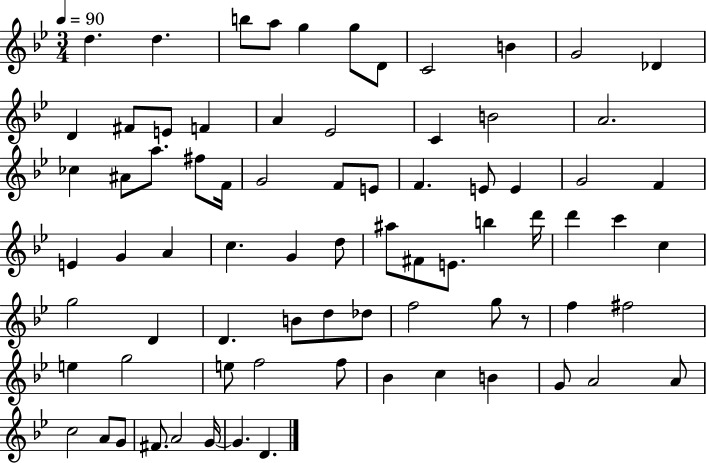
{
  \clef treble
  \numericTimeSignature
  \time 3/4
  \key bes \major
  \tempo 4 = 90
  d''4. d''4. | b''8 a''8 g''4 g''8 d'8 | c'2 b'4 | g'2 des'4 | \break d'4 fis'8 e'8 f'4 | a'4 ees'2 | c'4 b'2 | a'2. | \break ces''4 ais'8 a''8. fis''8 f'16 | g'2 f'8 e'8 | f'4. e'8 e'4 | g'2 f'4 | \break e'4 g'4 a'4 | c''4. g'4 d''8 | ais''8 fis'8 e'8. b''4 d'''16 | d'''4 c'''4 c''4 | \break g''2 d'4 | d'4. b'8 d''8 des''8 | f''2 g''8 r8 | f''4 fis''2 | \break e''4 g''2 | e''8 f''2 f''8 | bes'4 c''4 b'4 | g'8 a'2 a'8 | \break c''2 a'8 g'8 | fis'8. a'2 g'16~ | g'4. d'4. | \bar "|."
}